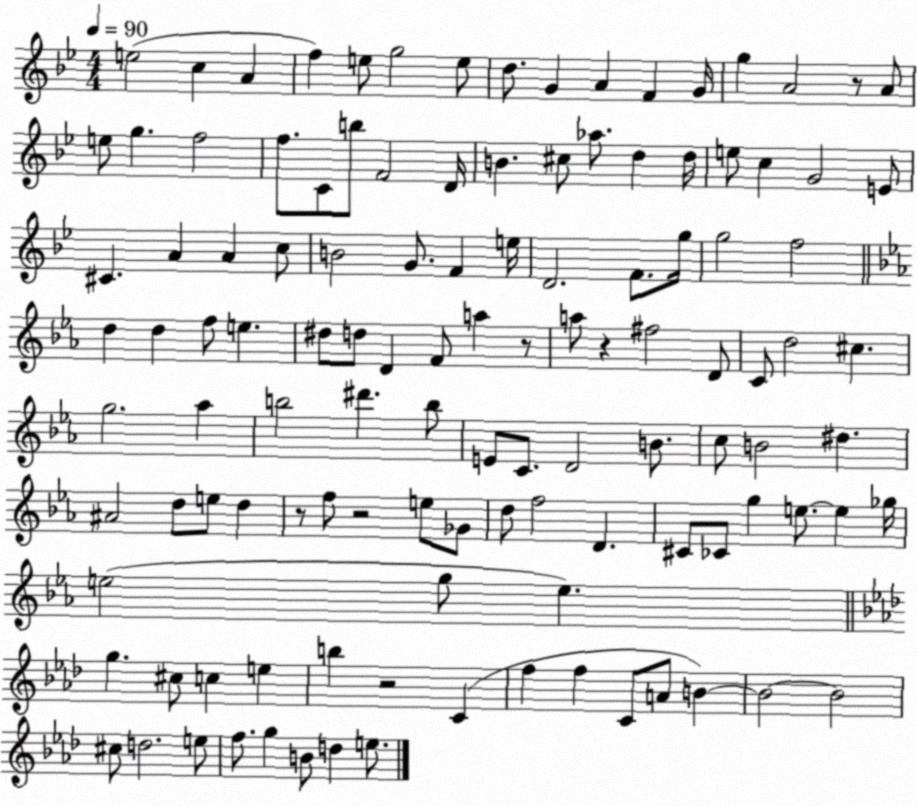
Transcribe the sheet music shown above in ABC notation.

X:1
T:
M:4/4
L:1/8
Q:1/4=90
K:Bb
(=e4 c2 A2 | f2) =e g4 =e | d3/2 G2 A2 F2 G/2 | g2 A4 z A |
=e g3 f4 | f3/2 C =b F4 D/2 | =B3 ^c _a3/2 d2 d/2 | =e c2 G4 =E |
^C3 A2 A2 =c | =B4 G3/2 F2 =e/2 | D6 F3/2 g/2 | g4 f4 ||
K:Eb
d2 d2 f =e3 | ^d =d =D2 F =a2 z | =a z2 ^f4 D | C d4 ^c3 |
g6 a2 | =b4 ^d'3 =b | =E C3/2 D4 =B3/2 | c =B4 ^d3 |
^A4 d =e d2 | z f z4 =e _G | d f4 D3 | ^C _C g2 =e3/2- =e2 _g/2 |
(=e4 g =e3) ||
K:Ab
g3 ^c =c2 =e2 | =b2 z4 (C2 | f2 f2 C =A =B2-) | =B4- =B4 |
^c =d6 =e | f3/2 g2 =B =d2 =e3/2 |]